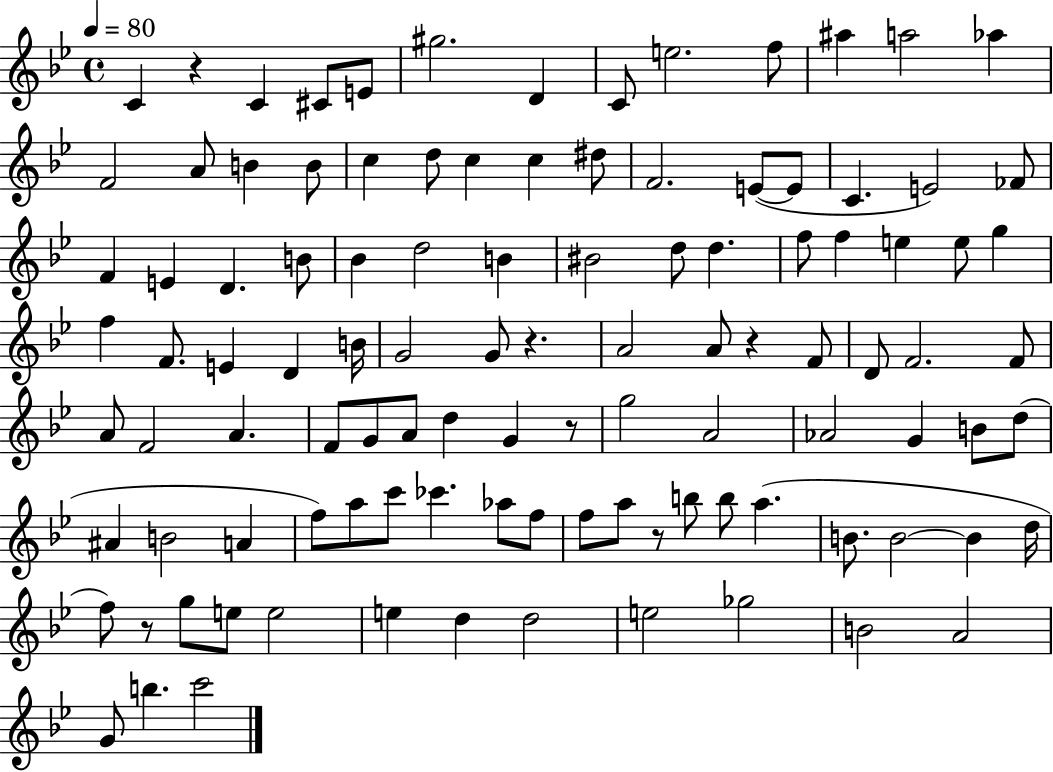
X:1
T:
M:C
L:1/8
Q:1/4=80
K:Bb
C2 z2 C2 ^C =E | ^g6 D2 | C =e6 f | ^a2 =a4 _a2 |
F4 A =B2 =B | c2 d c2 c2 ^d | F6 (=E- =E | C3 =E4) _F |
F2 =E2 D3 =B | B2 d4 =B2 | ^B4 d d3 | f f2 =e2 =e g2 |
f2 F3/2 =E2 D2 =B/2 | G4 G z3 | A4 A z2 F | D F6 F |
A F4 A3 | F G A d2 G2 z | g4 A4 | _A4 G2 =B (d |
^A2 =B4 =A2 | f) a c' _c'3 _a f | f a z =b =b (a3 | =B3/2 =B4- =B2 d/2 |
f) z g =e =e4 | =e2 d2 d4 | =e4 _g4 | =B4 A4 |
G =b3 c'4 |]